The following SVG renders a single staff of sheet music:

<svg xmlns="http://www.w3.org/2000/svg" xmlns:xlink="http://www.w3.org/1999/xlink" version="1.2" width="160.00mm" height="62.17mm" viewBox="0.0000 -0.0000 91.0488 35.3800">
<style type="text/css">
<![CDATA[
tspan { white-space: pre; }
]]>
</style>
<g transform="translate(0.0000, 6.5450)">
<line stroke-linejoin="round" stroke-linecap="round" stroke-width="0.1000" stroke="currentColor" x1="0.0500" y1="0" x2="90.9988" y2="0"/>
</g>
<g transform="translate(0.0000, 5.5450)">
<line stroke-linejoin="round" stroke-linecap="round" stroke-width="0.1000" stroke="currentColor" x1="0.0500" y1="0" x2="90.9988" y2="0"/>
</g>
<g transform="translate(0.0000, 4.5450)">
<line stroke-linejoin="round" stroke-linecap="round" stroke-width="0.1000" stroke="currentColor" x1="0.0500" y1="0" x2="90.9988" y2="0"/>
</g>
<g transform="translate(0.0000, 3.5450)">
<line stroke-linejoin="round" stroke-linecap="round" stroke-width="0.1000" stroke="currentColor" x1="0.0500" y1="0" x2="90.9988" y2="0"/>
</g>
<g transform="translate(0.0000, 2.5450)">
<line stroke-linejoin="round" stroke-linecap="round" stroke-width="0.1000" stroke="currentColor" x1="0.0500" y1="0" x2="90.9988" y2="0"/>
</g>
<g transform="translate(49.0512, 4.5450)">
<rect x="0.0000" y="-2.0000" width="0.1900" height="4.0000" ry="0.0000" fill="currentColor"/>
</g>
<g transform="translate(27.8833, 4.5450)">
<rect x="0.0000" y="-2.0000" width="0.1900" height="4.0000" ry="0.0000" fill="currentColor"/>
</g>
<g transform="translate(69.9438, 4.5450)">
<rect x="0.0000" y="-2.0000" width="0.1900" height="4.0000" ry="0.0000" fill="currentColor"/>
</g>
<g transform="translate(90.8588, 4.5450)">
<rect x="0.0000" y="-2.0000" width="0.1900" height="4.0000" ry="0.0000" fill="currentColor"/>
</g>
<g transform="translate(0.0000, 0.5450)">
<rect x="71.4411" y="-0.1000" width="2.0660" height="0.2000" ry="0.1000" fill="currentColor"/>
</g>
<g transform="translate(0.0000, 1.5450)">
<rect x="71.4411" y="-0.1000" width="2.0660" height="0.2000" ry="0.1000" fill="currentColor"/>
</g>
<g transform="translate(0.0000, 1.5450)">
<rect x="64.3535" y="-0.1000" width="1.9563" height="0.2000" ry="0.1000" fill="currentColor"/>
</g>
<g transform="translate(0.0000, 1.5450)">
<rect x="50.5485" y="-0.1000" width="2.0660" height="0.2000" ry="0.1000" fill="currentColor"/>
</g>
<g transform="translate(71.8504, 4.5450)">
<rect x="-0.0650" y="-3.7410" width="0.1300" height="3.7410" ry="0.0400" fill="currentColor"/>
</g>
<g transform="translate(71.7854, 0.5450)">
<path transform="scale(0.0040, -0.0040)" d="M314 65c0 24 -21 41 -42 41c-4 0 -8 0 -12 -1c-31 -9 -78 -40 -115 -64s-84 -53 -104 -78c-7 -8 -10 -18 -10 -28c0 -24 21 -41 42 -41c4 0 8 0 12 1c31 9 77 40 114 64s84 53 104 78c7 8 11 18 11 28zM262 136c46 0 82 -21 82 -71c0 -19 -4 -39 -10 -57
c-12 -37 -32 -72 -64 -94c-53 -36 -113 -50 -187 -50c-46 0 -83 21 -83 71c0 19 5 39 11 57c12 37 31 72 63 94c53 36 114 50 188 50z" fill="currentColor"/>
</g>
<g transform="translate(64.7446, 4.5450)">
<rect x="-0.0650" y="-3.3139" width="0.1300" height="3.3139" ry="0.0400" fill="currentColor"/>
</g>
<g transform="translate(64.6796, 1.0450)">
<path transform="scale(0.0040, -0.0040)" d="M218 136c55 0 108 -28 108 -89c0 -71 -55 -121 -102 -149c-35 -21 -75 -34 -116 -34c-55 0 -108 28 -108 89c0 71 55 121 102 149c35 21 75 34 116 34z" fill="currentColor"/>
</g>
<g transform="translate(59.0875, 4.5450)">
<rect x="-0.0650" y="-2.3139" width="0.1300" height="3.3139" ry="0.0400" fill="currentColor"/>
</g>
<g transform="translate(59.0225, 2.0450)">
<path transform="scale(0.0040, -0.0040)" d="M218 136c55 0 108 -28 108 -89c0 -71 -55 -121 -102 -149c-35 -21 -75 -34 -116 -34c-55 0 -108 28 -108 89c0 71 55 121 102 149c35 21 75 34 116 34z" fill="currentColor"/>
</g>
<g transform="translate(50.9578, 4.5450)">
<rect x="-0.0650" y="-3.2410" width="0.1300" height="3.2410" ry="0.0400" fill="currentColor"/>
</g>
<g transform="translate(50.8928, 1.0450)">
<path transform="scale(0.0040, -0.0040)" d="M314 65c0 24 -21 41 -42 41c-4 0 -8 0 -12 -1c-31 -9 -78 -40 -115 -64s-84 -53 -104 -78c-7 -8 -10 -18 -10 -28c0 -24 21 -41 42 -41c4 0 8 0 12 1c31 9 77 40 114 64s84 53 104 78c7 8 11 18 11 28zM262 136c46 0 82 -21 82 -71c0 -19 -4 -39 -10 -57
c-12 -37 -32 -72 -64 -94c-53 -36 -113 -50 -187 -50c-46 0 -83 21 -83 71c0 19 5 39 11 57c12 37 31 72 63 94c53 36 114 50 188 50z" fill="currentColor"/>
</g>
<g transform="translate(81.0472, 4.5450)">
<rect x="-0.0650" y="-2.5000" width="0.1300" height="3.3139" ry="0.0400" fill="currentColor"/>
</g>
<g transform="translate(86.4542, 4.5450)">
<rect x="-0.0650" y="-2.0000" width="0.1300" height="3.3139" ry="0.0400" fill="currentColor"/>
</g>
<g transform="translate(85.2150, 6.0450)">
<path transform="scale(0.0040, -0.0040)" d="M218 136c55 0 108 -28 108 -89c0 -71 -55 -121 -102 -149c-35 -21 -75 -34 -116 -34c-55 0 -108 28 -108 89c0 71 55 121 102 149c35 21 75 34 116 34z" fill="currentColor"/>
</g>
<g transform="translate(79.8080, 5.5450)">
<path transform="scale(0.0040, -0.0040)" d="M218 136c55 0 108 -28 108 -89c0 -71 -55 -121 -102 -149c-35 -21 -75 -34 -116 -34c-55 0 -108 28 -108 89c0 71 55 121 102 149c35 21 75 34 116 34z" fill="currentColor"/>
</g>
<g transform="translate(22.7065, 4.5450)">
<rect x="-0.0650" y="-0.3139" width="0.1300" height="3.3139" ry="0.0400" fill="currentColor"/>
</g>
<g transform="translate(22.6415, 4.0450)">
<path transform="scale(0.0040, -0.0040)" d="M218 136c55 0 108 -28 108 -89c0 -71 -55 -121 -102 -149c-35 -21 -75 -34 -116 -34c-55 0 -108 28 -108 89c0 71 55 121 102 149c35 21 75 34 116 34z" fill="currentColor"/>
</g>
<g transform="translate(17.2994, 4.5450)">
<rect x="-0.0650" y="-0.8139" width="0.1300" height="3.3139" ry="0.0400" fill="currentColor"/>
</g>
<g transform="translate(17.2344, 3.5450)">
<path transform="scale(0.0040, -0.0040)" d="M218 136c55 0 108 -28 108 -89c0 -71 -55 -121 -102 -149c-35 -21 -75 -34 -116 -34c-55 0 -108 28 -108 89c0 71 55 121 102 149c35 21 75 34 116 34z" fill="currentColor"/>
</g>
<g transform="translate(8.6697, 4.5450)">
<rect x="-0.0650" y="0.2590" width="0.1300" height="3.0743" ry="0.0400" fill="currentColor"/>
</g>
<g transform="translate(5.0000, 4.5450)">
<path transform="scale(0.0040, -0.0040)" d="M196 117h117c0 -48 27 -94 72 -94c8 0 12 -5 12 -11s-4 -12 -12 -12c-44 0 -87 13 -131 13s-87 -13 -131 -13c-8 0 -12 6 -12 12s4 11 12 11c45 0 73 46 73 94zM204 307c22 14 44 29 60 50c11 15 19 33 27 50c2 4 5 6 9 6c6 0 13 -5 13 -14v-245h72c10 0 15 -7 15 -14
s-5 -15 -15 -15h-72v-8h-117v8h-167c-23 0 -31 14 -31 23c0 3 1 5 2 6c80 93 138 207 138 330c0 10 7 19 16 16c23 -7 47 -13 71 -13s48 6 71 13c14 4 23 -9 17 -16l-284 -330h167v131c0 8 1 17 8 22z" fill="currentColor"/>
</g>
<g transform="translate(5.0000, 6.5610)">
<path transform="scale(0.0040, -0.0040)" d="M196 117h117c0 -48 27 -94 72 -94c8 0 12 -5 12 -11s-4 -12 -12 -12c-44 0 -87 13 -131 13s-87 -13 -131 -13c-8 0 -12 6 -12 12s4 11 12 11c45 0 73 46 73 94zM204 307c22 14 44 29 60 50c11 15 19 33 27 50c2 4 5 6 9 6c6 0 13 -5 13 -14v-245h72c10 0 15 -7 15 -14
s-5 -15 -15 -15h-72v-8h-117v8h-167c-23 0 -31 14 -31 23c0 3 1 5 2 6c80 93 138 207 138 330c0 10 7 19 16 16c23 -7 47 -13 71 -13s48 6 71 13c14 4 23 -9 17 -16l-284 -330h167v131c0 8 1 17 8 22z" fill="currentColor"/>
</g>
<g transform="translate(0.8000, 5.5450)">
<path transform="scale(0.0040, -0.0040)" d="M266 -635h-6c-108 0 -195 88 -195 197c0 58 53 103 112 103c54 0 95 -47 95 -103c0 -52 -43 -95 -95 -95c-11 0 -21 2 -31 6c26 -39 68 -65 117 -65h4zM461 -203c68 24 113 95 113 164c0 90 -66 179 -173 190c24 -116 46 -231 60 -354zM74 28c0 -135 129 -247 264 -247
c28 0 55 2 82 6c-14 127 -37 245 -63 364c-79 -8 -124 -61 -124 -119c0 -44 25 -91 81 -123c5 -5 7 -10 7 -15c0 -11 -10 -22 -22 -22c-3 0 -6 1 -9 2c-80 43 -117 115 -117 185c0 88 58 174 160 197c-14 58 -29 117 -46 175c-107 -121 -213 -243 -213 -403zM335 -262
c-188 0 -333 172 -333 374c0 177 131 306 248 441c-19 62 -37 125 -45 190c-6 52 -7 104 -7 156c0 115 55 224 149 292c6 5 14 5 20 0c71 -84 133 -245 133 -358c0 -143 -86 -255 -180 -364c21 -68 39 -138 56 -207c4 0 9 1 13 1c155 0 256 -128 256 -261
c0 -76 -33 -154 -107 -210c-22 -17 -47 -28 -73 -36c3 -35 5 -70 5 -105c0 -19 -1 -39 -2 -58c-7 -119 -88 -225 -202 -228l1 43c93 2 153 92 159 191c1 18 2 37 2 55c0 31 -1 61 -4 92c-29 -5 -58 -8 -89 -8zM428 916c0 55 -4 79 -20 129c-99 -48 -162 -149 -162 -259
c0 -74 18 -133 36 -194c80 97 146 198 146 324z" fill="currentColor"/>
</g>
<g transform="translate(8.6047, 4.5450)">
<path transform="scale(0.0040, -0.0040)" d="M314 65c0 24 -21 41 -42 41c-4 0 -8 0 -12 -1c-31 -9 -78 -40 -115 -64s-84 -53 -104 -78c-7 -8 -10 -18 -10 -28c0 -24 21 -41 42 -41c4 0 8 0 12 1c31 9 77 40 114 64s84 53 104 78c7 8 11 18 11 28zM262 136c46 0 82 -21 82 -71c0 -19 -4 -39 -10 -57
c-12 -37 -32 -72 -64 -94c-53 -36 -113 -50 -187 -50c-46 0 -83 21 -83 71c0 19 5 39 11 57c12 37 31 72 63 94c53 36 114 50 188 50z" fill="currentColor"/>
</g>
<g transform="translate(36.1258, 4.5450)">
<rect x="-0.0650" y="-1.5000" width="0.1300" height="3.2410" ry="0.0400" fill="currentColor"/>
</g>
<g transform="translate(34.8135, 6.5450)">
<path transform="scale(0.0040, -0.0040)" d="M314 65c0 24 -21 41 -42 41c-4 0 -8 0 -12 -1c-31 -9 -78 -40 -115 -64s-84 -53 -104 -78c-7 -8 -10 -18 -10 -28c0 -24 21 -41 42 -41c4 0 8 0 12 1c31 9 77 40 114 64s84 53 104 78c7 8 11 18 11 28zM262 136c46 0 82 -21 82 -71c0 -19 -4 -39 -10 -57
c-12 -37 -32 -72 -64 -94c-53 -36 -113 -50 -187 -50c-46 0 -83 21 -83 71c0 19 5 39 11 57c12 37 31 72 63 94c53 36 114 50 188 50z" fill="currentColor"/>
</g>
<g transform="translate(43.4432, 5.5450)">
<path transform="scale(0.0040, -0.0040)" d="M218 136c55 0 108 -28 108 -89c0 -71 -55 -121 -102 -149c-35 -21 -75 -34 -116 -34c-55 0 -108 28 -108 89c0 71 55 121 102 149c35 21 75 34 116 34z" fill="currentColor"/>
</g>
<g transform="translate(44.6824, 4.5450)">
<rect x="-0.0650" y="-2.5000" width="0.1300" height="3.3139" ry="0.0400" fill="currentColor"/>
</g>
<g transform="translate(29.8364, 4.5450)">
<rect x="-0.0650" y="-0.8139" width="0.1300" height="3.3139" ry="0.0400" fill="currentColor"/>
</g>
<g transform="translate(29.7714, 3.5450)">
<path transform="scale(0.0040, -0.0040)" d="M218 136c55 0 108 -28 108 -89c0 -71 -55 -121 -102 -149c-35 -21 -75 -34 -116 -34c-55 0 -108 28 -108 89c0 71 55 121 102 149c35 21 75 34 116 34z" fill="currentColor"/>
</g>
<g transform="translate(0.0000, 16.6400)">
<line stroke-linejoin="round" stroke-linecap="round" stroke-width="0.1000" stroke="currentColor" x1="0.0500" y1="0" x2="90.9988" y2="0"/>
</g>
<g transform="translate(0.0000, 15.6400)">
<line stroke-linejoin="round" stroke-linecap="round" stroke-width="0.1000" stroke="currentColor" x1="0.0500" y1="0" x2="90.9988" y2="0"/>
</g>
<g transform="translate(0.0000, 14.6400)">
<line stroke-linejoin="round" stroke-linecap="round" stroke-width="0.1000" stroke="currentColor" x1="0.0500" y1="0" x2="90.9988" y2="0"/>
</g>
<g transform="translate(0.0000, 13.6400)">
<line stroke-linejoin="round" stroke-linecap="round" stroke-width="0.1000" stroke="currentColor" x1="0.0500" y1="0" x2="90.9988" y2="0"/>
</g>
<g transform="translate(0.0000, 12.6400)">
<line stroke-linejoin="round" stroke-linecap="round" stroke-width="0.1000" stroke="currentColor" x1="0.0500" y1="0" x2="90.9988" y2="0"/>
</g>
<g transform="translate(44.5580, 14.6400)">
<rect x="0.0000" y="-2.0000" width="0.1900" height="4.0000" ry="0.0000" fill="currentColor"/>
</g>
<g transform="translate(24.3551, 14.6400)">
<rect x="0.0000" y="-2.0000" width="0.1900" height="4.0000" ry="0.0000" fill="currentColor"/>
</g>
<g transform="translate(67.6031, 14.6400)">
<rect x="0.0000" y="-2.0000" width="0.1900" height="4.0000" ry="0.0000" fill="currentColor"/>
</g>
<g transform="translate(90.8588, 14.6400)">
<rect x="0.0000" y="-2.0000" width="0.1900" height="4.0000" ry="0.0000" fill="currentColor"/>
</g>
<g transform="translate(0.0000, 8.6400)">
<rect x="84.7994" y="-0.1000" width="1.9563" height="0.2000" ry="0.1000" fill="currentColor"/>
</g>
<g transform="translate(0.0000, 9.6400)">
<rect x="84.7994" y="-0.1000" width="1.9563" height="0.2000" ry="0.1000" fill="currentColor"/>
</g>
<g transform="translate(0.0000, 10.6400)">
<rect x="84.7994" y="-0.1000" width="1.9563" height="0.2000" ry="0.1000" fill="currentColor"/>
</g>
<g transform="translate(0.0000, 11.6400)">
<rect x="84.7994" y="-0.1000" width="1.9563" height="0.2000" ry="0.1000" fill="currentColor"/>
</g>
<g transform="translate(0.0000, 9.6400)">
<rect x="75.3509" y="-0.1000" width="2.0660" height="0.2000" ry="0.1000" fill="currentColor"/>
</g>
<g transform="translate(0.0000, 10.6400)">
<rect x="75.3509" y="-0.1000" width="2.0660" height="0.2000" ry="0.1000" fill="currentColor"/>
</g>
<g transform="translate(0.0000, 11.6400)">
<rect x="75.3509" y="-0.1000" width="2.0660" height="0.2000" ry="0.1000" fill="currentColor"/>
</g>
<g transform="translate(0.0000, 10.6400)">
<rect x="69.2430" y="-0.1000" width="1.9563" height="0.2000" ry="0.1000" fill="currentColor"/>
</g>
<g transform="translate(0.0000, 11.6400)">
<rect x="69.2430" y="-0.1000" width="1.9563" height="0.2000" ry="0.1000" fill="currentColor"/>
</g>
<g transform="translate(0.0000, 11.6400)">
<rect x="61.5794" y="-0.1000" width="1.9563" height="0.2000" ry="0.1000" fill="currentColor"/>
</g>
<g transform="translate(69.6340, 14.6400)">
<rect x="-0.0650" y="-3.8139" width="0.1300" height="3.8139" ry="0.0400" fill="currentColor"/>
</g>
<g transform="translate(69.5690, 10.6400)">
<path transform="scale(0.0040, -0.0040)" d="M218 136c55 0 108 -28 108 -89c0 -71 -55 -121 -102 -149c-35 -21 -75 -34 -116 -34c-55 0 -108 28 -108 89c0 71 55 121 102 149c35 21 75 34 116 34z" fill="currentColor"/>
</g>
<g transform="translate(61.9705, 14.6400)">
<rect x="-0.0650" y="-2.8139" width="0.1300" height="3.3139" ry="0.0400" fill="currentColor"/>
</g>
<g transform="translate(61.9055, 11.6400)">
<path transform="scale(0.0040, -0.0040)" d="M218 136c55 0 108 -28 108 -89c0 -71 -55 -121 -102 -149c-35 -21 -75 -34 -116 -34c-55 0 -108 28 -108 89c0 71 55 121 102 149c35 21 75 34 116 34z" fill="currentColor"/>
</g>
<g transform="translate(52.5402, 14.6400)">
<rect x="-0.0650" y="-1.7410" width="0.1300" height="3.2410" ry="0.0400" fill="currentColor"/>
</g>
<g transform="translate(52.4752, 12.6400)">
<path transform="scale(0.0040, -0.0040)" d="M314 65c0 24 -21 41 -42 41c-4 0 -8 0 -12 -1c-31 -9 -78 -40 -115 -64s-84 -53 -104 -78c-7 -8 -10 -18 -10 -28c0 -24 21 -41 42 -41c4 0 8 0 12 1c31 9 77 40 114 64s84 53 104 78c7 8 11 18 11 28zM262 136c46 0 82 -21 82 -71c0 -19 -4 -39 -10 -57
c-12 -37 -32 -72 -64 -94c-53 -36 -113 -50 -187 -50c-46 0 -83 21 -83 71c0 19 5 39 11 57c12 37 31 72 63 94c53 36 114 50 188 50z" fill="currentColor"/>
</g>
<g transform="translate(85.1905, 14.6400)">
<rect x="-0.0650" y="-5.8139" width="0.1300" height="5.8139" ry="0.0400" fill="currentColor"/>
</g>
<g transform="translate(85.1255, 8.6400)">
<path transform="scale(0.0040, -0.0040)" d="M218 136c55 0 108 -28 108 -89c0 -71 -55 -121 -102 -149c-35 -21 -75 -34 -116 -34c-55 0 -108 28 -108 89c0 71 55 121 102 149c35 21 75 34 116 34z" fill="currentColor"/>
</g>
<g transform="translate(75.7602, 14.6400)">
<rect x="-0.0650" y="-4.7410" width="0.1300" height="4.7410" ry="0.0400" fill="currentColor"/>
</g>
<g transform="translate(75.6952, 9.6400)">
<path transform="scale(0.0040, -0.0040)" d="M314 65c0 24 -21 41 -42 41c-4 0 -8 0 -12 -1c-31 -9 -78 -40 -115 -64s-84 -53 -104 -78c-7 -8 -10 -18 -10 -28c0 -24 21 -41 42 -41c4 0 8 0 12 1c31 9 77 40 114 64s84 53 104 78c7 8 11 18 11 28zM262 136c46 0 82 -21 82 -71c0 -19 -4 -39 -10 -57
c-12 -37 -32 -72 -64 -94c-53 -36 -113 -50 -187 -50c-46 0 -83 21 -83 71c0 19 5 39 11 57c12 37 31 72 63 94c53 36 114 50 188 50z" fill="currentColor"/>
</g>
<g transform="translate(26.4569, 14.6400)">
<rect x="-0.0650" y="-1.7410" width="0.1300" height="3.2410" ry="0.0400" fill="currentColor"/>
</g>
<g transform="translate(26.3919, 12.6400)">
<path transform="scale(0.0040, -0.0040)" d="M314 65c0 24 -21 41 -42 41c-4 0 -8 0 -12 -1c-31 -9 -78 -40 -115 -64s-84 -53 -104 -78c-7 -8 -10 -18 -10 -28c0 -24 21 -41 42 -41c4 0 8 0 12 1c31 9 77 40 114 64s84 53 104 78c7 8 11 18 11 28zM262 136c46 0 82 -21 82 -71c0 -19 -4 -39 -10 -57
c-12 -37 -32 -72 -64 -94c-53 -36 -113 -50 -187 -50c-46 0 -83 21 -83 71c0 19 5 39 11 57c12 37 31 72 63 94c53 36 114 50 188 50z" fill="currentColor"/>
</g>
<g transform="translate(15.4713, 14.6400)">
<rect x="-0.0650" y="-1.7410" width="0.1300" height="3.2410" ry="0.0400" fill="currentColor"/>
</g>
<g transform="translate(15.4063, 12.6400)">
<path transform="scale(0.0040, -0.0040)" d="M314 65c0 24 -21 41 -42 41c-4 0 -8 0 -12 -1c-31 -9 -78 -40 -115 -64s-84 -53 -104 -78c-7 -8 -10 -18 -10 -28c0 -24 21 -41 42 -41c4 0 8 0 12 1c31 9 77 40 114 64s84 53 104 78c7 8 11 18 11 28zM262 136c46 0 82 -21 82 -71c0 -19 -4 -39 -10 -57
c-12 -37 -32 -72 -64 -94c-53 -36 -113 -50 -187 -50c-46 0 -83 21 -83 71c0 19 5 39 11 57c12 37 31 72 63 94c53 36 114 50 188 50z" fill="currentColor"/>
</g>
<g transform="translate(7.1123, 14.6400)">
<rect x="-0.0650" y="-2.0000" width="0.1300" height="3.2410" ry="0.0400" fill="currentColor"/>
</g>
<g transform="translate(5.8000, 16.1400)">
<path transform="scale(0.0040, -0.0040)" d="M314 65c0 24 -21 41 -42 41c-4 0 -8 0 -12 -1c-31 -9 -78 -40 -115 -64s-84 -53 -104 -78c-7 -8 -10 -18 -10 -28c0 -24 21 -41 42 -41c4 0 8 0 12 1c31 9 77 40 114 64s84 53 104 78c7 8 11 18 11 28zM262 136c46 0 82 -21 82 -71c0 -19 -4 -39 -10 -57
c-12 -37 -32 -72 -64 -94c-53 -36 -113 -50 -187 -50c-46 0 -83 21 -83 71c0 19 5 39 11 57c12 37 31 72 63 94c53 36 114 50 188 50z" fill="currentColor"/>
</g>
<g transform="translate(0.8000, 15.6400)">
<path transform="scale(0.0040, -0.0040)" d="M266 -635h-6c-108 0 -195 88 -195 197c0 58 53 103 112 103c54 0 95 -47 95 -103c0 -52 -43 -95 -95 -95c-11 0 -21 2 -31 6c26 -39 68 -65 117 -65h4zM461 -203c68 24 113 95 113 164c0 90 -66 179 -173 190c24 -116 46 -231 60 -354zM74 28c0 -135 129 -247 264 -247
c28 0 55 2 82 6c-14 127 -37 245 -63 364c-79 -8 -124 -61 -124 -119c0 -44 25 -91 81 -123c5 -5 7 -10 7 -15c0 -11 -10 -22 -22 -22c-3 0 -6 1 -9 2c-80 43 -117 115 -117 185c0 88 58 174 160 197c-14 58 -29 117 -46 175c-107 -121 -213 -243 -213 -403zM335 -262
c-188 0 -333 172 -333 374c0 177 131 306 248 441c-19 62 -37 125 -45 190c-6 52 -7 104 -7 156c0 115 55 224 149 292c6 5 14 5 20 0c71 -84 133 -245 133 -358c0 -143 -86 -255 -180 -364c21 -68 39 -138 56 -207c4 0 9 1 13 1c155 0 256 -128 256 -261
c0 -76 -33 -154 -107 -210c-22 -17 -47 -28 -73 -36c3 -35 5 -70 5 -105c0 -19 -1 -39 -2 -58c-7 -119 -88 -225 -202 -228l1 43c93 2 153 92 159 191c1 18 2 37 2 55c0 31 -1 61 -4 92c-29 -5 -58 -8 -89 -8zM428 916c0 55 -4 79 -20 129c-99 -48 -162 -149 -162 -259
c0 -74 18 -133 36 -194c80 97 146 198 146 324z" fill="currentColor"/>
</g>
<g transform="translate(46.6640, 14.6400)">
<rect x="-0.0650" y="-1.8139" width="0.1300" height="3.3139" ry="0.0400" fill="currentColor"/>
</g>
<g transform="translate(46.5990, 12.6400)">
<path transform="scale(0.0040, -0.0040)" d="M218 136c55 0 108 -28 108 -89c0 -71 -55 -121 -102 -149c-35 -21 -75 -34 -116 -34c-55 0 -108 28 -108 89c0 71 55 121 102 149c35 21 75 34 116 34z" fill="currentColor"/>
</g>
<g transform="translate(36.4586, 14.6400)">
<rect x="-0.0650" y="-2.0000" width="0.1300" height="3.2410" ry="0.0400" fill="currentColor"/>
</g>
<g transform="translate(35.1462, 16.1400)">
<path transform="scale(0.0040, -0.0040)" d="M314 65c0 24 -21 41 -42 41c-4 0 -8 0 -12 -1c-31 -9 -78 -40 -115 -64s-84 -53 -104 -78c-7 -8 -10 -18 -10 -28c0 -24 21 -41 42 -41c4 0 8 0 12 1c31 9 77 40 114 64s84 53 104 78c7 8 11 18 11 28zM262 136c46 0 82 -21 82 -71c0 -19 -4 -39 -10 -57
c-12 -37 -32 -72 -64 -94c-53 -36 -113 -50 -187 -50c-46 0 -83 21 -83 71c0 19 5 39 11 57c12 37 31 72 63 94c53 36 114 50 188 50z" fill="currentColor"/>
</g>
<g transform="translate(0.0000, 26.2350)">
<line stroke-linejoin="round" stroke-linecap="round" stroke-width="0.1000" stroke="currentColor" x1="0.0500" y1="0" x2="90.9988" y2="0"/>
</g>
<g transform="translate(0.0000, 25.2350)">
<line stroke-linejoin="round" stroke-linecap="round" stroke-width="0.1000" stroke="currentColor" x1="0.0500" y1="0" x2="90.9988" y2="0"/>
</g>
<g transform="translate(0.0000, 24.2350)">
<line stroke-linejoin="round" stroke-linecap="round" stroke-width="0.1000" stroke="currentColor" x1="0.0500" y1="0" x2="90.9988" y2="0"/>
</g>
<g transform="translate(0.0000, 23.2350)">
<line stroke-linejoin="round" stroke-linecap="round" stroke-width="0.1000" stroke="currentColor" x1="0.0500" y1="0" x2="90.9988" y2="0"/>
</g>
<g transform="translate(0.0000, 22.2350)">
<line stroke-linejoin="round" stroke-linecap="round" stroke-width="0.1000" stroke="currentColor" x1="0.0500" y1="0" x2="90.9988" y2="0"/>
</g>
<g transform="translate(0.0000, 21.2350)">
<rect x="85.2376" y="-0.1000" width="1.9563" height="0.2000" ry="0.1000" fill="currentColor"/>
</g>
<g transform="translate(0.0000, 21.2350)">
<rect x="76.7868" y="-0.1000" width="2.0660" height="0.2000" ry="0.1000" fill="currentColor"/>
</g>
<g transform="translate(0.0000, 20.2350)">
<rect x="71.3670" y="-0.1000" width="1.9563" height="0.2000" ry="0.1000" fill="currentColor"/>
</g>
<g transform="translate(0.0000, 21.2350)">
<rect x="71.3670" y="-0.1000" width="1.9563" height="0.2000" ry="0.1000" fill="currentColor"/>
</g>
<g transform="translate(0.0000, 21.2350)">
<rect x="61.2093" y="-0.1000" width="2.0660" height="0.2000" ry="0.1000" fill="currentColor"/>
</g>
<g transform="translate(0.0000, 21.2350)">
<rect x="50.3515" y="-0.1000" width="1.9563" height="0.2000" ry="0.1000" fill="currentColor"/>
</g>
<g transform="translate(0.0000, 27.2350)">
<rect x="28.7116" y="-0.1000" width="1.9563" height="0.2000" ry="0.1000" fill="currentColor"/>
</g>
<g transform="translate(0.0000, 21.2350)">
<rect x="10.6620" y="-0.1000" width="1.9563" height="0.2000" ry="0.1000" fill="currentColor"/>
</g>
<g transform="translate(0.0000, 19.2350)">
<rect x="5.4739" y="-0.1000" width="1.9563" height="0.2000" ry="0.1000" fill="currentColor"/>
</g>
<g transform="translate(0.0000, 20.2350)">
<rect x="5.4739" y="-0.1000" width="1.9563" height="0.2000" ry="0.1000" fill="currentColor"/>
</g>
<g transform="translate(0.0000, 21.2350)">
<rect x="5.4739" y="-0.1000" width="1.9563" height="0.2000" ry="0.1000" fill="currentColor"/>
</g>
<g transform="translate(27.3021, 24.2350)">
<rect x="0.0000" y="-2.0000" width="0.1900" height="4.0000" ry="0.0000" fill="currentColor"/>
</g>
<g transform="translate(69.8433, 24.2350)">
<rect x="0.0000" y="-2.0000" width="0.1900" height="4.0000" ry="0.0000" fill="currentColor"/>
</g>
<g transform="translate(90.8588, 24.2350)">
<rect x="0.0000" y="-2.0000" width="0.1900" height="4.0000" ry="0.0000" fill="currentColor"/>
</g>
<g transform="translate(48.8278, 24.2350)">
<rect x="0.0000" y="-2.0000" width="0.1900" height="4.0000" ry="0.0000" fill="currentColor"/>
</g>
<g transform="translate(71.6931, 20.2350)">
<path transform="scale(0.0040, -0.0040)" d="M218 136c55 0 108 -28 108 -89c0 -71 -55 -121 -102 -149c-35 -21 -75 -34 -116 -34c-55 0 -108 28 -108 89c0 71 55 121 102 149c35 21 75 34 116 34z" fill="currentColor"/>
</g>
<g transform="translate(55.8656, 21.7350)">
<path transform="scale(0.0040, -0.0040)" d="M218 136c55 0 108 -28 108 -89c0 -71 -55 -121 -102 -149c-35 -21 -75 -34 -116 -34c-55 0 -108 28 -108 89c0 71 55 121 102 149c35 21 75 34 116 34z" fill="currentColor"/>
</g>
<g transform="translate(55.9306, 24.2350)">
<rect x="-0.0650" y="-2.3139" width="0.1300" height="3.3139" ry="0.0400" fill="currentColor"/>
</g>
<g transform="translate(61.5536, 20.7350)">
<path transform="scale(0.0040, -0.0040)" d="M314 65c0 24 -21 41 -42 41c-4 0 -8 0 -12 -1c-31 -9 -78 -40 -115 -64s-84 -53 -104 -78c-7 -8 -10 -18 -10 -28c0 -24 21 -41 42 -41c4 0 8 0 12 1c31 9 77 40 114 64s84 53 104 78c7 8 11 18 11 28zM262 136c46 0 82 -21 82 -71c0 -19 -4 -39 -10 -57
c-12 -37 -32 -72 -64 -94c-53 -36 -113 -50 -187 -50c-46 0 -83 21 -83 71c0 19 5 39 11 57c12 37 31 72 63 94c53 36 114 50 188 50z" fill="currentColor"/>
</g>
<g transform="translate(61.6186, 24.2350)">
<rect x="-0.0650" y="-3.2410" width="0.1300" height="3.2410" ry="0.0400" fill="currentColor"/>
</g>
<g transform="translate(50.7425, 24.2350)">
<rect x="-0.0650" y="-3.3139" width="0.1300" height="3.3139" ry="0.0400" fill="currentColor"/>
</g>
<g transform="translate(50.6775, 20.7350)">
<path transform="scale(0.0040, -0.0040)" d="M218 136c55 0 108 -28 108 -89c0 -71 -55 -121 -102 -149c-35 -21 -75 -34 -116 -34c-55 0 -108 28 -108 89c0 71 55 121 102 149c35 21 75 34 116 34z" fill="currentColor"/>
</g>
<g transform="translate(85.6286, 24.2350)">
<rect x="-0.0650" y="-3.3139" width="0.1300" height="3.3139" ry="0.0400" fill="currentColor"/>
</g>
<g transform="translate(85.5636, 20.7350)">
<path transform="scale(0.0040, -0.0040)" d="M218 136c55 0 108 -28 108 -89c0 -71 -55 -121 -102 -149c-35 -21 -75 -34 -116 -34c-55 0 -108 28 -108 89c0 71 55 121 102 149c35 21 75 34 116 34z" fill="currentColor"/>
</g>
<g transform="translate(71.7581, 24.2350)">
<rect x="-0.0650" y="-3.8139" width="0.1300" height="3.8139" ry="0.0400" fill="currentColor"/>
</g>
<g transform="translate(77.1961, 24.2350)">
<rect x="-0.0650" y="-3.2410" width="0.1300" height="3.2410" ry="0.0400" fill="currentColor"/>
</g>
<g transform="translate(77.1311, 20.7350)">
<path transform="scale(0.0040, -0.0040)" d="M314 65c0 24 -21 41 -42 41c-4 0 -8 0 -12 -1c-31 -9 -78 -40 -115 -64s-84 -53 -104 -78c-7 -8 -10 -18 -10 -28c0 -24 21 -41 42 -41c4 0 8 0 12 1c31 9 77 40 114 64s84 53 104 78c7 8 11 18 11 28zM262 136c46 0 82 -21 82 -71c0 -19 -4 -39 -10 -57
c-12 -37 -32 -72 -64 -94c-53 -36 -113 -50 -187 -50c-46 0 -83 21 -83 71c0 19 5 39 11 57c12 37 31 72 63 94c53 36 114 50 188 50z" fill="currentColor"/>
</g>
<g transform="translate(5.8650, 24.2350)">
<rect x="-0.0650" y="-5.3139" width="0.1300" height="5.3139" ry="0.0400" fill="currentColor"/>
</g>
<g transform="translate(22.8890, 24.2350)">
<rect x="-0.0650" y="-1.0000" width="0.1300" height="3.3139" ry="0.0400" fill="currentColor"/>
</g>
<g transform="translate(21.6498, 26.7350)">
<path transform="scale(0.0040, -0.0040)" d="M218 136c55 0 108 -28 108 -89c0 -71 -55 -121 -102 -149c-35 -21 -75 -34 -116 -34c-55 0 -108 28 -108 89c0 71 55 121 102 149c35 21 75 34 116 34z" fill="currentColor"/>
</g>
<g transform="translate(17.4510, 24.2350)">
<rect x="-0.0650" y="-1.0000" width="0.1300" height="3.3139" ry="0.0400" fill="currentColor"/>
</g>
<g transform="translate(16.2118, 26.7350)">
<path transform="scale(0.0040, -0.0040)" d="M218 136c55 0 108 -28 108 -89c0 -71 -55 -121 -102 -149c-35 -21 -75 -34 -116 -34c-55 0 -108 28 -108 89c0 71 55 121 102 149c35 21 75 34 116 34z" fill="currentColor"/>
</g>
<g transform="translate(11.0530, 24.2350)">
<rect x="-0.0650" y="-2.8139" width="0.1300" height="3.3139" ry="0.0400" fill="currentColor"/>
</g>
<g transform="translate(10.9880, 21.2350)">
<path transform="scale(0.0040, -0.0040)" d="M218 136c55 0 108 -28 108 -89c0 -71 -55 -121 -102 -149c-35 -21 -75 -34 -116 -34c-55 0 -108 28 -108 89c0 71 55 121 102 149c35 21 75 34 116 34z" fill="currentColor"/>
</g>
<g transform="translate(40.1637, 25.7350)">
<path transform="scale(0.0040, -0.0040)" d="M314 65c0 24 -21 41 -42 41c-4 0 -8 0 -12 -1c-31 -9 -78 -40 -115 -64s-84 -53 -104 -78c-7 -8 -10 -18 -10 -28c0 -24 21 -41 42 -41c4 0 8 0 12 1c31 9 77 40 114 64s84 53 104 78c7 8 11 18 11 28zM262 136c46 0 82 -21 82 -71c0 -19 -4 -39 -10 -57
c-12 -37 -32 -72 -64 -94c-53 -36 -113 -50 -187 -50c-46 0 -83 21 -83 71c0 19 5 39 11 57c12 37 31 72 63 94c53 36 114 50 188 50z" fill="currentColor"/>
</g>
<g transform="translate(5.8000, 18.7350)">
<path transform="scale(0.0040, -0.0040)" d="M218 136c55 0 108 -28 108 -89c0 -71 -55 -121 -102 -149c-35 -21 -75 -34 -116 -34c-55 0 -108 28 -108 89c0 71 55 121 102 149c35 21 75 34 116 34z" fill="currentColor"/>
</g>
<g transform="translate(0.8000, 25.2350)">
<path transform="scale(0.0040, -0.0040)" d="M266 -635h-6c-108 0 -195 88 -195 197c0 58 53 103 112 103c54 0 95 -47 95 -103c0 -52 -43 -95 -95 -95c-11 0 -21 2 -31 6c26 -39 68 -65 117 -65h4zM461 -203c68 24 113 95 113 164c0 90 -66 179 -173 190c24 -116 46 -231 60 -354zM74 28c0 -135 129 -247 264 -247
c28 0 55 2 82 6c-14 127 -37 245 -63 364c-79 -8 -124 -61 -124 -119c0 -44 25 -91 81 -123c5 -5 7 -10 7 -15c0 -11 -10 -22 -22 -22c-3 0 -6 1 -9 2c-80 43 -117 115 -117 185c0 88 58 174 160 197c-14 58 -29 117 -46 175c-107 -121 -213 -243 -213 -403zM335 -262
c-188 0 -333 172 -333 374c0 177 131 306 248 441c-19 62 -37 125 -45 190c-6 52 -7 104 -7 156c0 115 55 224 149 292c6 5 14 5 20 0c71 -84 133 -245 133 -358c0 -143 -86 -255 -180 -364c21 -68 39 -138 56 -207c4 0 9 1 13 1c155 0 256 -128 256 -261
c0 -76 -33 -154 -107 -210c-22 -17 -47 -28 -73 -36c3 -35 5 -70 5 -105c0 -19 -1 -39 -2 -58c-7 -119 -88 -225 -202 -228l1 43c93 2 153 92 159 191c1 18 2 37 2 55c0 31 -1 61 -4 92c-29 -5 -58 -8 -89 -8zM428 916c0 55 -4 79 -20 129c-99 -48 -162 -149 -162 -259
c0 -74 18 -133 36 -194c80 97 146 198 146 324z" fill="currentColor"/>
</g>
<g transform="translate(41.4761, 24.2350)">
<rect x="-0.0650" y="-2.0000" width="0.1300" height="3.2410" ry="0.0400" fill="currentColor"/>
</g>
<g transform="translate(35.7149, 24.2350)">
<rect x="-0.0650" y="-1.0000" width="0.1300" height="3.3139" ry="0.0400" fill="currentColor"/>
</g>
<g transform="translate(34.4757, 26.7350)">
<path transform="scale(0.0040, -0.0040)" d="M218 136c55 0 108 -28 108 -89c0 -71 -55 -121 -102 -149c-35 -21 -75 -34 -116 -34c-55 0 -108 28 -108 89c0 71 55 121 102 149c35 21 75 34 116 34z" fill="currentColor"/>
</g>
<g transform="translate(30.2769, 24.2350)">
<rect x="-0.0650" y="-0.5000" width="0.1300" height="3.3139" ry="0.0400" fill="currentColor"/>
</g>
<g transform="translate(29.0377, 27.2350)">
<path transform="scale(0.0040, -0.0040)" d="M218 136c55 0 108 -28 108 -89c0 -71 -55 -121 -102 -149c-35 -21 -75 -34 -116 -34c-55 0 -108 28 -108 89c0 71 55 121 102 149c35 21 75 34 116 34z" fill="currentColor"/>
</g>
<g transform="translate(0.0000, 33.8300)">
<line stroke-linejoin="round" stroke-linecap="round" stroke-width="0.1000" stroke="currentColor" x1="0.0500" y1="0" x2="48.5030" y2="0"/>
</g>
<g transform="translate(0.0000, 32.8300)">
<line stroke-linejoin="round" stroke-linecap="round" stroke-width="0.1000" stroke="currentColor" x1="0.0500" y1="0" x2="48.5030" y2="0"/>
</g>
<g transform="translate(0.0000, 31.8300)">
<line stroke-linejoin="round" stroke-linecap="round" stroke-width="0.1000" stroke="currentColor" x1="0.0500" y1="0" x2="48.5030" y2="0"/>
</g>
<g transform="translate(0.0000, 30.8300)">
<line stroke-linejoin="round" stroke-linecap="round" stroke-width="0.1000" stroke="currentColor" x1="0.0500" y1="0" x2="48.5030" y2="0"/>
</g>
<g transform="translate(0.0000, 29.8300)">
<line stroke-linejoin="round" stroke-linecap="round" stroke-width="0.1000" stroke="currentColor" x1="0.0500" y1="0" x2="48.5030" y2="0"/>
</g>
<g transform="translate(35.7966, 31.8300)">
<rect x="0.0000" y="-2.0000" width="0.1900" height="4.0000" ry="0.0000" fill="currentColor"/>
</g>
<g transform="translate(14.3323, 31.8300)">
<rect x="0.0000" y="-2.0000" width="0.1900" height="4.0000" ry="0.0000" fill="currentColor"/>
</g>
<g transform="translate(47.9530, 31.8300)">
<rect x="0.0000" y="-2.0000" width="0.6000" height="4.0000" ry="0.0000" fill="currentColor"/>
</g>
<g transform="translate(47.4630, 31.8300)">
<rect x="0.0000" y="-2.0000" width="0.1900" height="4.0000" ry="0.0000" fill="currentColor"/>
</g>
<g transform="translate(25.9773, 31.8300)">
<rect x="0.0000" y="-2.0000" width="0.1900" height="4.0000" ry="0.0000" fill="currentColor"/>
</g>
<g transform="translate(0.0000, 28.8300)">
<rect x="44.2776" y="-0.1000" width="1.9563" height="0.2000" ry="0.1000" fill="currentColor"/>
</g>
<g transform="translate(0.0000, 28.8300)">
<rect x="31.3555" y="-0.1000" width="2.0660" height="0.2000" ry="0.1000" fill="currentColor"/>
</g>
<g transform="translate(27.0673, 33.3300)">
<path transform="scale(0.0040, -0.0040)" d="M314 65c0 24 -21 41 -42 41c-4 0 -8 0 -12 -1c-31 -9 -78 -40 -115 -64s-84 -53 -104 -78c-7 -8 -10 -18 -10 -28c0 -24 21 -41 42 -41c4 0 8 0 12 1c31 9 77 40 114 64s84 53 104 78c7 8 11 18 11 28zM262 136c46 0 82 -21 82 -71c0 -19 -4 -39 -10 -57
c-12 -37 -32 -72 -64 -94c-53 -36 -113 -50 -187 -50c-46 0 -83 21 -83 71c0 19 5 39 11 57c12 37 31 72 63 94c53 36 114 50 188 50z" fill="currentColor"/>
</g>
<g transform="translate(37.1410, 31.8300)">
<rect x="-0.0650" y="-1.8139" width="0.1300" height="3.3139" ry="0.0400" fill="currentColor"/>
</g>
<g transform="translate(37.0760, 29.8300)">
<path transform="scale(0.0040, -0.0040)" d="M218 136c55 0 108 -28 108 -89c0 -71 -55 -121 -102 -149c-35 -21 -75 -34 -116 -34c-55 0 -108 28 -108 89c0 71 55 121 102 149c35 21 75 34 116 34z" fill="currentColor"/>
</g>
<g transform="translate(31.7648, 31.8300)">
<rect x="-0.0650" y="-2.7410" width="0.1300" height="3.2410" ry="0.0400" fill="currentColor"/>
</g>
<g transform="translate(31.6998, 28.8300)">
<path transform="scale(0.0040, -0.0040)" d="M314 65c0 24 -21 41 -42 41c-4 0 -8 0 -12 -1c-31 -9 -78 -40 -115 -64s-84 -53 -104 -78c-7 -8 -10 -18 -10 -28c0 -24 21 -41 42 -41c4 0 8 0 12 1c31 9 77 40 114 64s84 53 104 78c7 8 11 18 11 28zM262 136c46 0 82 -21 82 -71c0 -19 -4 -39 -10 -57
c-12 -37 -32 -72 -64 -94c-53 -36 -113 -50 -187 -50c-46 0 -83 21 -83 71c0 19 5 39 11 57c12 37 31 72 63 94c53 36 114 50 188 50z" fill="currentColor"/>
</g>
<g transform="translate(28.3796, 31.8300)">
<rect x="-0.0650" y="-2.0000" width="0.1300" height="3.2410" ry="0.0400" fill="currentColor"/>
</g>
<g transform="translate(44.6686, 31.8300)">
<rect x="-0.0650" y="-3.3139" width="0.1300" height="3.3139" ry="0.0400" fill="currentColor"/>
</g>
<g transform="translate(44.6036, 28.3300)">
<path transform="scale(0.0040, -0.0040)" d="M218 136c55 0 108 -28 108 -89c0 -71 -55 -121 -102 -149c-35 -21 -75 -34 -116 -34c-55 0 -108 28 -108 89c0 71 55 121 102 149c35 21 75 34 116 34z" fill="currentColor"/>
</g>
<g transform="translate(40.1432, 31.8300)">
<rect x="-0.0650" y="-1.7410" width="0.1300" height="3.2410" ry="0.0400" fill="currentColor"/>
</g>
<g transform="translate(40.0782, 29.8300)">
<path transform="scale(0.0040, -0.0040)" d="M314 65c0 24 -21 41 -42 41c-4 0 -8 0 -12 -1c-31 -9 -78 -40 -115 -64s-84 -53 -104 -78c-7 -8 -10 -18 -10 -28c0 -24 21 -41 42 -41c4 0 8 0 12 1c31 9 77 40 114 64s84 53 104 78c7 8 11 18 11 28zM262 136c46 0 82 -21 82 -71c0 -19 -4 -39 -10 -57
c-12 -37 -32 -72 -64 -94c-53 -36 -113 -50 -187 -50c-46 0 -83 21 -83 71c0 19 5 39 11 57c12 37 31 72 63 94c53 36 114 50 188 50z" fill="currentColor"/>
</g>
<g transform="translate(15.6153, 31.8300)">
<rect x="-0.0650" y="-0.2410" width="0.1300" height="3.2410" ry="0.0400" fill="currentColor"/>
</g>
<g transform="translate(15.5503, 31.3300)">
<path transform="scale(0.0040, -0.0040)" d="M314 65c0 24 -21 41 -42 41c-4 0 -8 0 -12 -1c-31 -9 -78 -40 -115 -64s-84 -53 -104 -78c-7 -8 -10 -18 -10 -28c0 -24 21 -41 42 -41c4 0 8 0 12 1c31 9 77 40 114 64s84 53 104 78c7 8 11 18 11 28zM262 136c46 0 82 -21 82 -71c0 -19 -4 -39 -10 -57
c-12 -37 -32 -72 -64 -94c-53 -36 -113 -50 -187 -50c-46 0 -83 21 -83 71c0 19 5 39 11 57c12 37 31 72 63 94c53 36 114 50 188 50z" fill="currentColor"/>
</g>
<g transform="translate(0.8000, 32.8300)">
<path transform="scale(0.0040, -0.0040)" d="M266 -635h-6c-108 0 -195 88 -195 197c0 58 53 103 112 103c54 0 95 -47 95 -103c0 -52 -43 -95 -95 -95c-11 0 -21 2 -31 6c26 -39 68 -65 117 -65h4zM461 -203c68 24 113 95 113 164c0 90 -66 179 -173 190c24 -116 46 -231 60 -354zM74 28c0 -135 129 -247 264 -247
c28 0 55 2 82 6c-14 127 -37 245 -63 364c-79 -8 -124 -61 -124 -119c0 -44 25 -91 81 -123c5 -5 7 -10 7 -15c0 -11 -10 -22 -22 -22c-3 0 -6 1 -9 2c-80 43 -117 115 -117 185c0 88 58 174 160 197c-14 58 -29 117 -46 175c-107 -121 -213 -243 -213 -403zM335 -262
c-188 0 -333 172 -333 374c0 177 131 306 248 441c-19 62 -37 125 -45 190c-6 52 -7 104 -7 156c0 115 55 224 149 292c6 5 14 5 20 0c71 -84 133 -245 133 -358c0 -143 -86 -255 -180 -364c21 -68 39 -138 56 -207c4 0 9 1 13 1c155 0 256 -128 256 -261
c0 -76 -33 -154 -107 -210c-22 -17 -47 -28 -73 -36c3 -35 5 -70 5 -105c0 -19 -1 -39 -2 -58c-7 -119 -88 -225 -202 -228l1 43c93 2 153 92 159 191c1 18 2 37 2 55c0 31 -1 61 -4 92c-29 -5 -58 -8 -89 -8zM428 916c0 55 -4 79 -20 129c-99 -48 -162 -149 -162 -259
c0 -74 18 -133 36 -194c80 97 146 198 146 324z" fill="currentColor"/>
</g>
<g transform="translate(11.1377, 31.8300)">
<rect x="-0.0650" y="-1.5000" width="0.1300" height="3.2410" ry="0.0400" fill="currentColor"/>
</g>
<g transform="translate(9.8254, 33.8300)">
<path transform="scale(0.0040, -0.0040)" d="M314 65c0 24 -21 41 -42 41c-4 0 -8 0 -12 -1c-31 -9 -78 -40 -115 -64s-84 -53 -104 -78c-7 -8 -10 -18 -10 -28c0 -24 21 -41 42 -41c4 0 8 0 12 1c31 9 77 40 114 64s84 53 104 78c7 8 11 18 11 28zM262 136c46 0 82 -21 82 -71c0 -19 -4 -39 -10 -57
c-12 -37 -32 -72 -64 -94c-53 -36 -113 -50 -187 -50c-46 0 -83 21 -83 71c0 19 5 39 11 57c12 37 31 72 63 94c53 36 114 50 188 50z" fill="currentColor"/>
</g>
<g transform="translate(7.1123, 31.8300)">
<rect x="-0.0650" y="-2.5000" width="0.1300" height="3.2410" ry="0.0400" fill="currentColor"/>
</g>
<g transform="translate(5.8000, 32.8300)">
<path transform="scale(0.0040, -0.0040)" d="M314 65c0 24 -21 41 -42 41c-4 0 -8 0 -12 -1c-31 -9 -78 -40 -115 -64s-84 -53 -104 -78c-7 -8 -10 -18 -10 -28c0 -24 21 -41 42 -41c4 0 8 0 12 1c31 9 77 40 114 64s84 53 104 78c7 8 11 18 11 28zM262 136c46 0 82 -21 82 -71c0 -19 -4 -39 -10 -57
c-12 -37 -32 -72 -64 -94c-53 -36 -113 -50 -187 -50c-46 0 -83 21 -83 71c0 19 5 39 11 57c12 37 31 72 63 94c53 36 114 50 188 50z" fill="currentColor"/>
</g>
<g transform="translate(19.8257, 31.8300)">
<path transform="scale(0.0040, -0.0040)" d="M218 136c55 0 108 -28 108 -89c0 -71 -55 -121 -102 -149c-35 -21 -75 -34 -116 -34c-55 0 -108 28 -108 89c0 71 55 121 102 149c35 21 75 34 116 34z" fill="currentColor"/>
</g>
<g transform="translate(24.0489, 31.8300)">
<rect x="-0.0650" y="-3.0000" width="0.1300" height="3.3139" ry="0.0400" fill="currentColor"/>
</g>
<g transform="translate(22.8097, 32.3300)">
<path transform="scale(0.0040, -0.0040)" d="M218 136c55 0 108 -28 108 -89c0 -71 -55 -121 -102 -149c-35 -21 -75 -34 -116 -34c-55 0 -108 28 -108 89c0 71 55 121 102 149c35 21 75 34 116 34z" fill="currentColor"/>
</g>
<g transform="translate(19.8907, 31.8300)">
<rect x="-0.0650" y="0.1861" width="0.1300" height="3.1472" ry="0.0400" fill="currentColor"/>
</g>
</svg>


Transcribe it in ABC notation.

X:1
T:
M:4/4
L:1/8
K:C
B4 d2 c2 | d2 E4 G2 | b4 g2 b2 | c'4 G2 F2 |
F4 f4 | f4 F4 | f2 f4 a2 | c'2 e'4 g'2 |
f'2 a2 D2 D2 | C2 D2 F4 | b2 g2 b4 | c'2 b4 b2 |
G4 E4 | c4 B2 A2 | F4 a4 | f2 f4 b2 |]